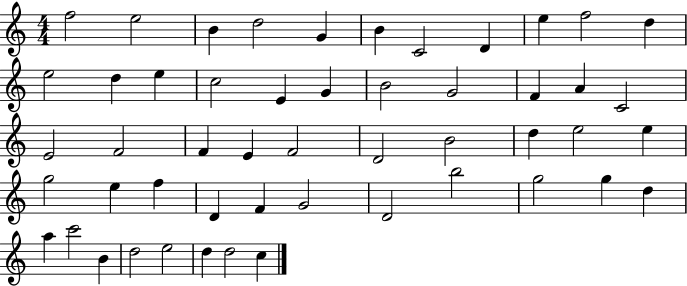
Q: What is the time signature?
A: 4/4